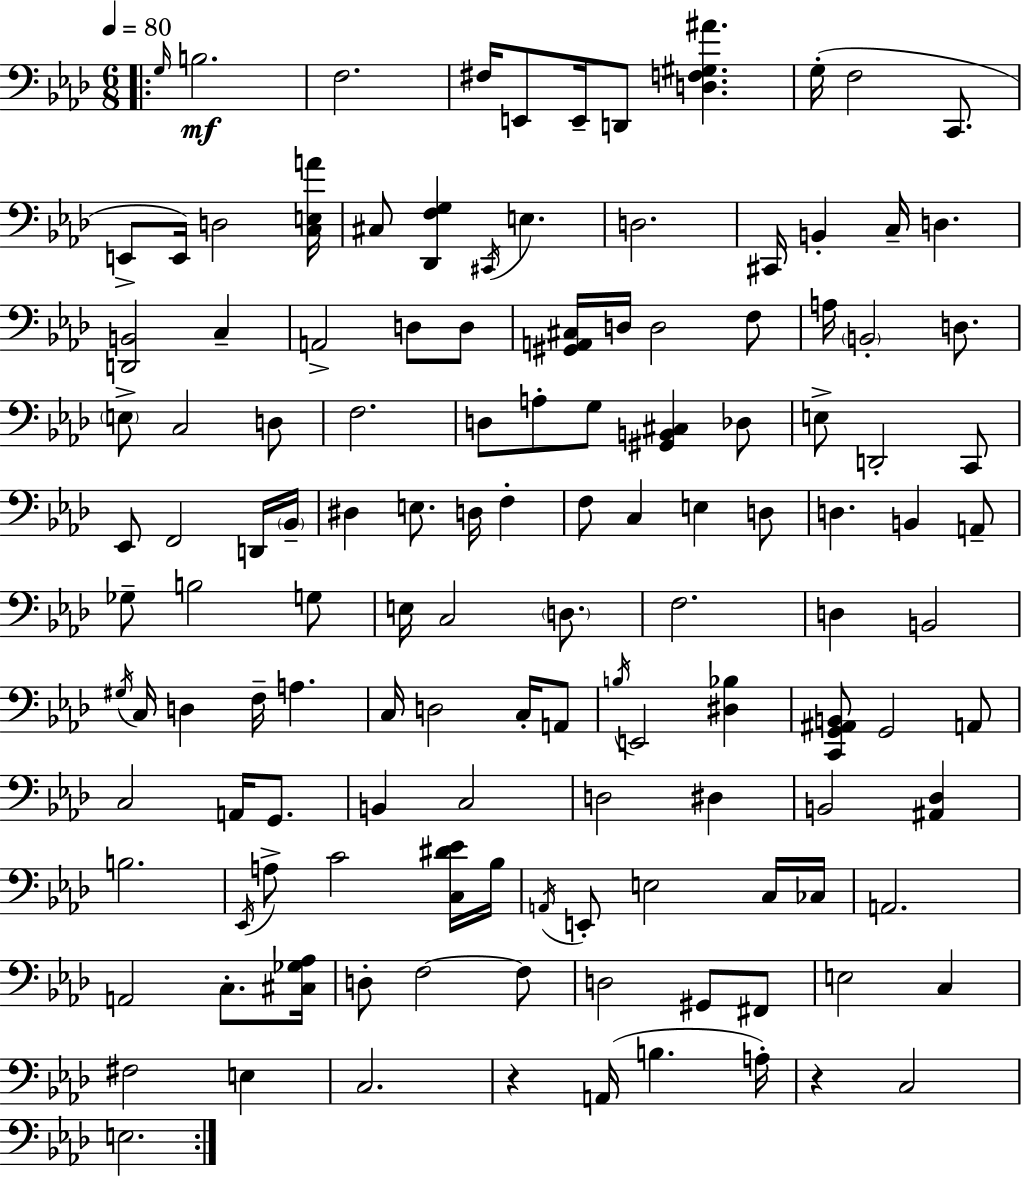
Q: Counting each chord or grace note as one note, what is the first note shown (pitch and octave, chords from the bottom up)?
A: G3